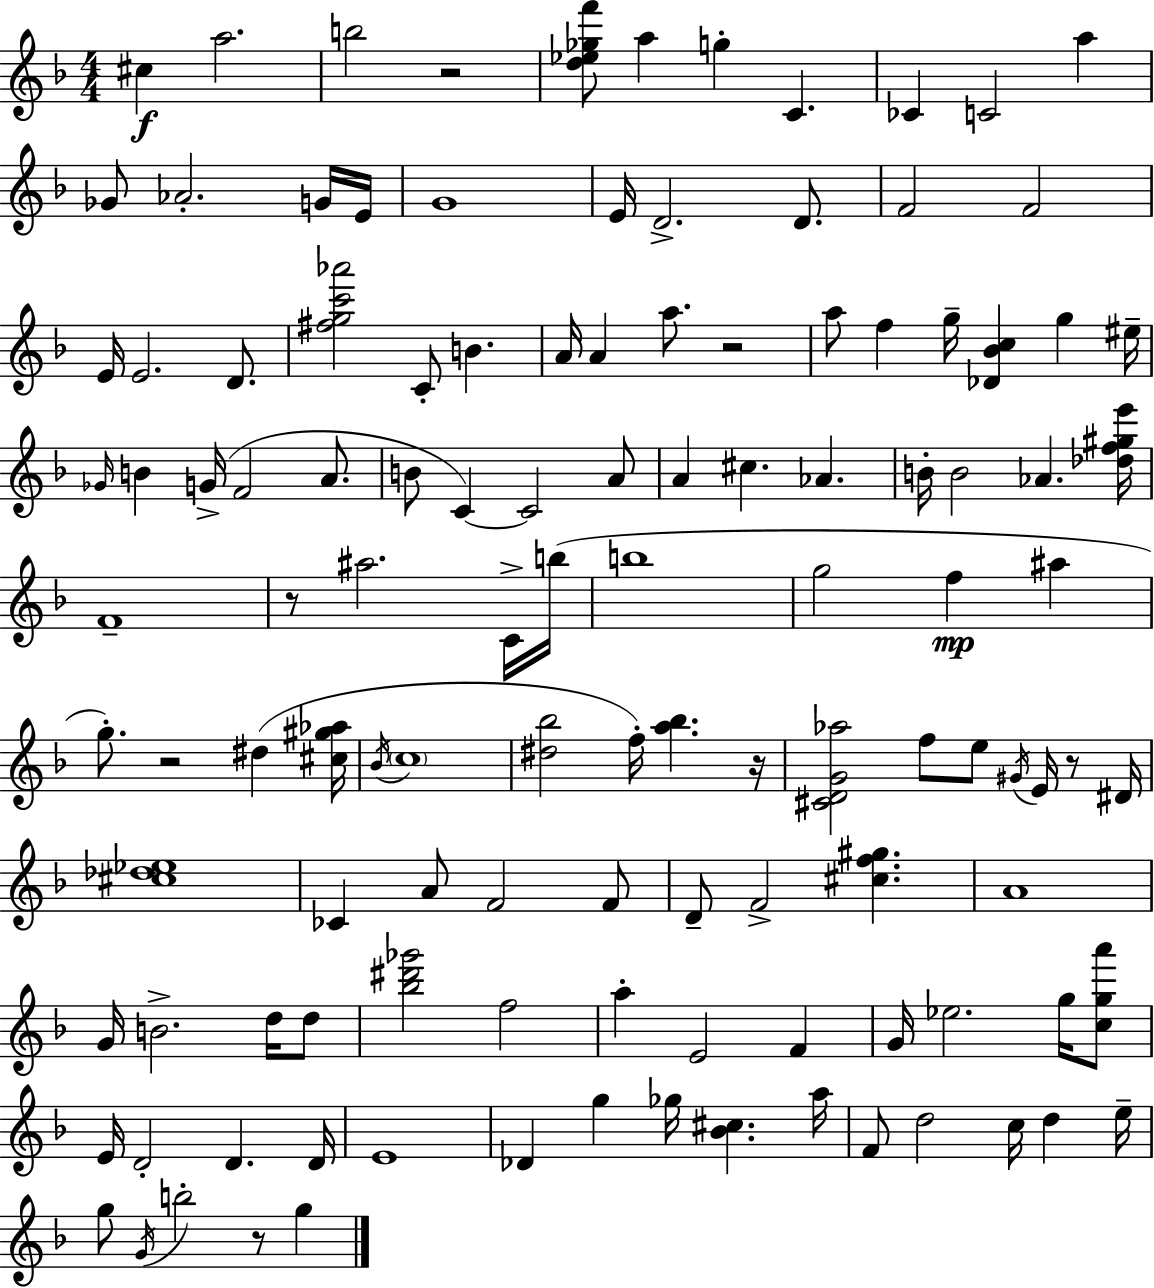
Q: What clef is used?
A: treble